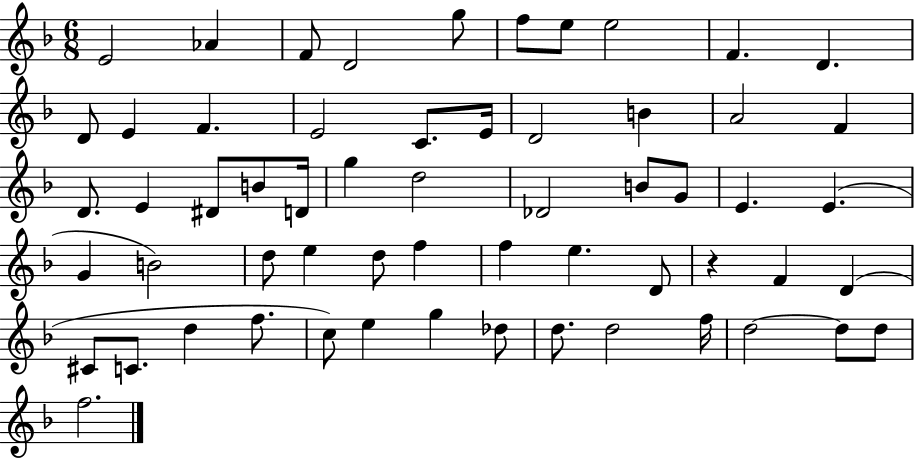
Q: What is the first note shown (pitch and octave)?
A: E4